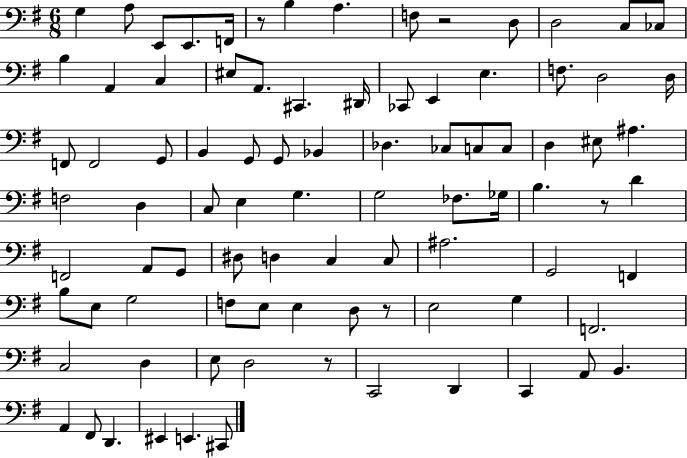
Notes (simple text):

G3/q A3/e E2/e E2/e. F2/s R/e B3/q A3/q. F3/e R/h D3/e D3/h C3/e Cb3/e B3/q A2/q C3/q E#3/e A2/e. C#2/q. D#2/s Cb2/e E2/q E3/q. F3/e. D3/h D3/s F2/e F2/h G2/e B2/q G2/e G2/e Bb2/q Db3/q. Cb3/e C3/e C3/e D3/q E#3/e A#3/q. F3/h D3/q C3/e E3/q G3/q. G3/h Fb3/e. Gb3/s B3/q. R/e D4/q F2/h A2/e G2/e D#3/e D3/q C3/q C3/e A#3/h. G2/h F2/q B3/e E3/e G3/h F3/e E3/e E3/q D3/e R/e E3/h G3/q F2/h. C3/h D3/q E3/e D3/h R/e C2/h D2/q C2/q A2/e B2/q. A2/q F#2/e D2/q. E#2/q E2/q. C#2/e